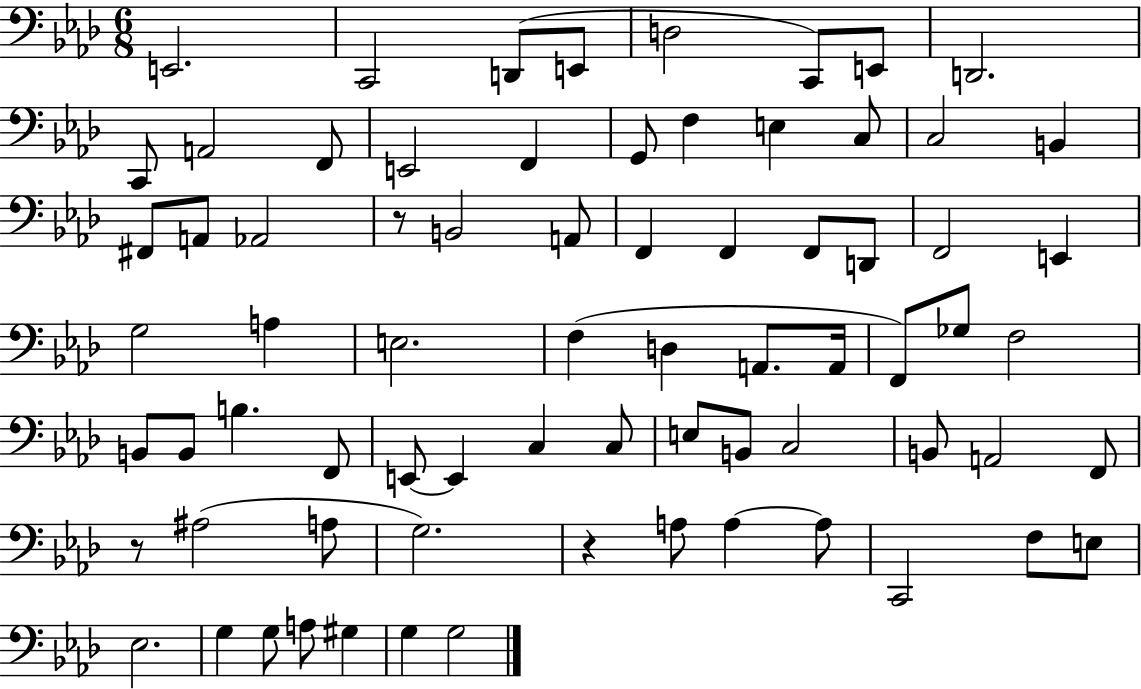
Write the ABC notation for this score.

X:1
T:
M:6/8
L:1/8
K:Ab clef=bass
=E,,6 | C,,4 (=D,, =E,, | =D,4 C,,) =E,, | =D,,6 |
C,, =A,,4 F,, | =E,,4 F,,2 | G,, F,2 =E,2 C, | C,4 =B,,2 |
^F,, =A,, _A,,4 | z =B,,4 =A,, | F,,2 F,,2 F,, =D,, | F,,4 =E,,2 |
G,4 =A,2 | =E,6 | (F,2 =D,2 =A,,3/2 =A,,/2 | F,,) _G, F,4 |
=B,, =B,, =B,3 F,, | =E,,- =E,,2 C,2 C, | =E, =B,, C,4 | =B,, =A,,4 F,, |
z (^A,4 =A, | G,6) | z2 =A, =A,2- =A, | C,,4 F, =E, |
E,6 | G,2 G, =A, ^G,2 | G,2 G,4 |]